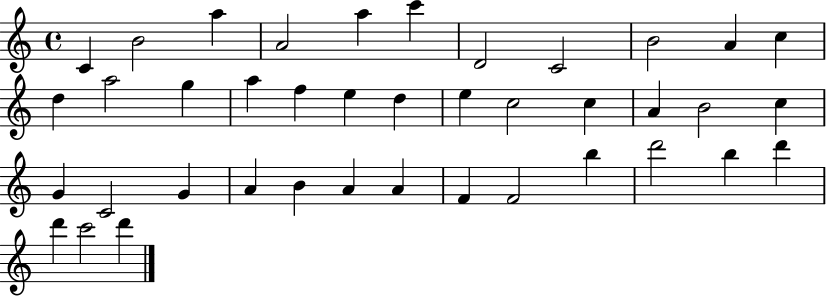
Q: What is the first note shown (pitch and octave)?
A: C4